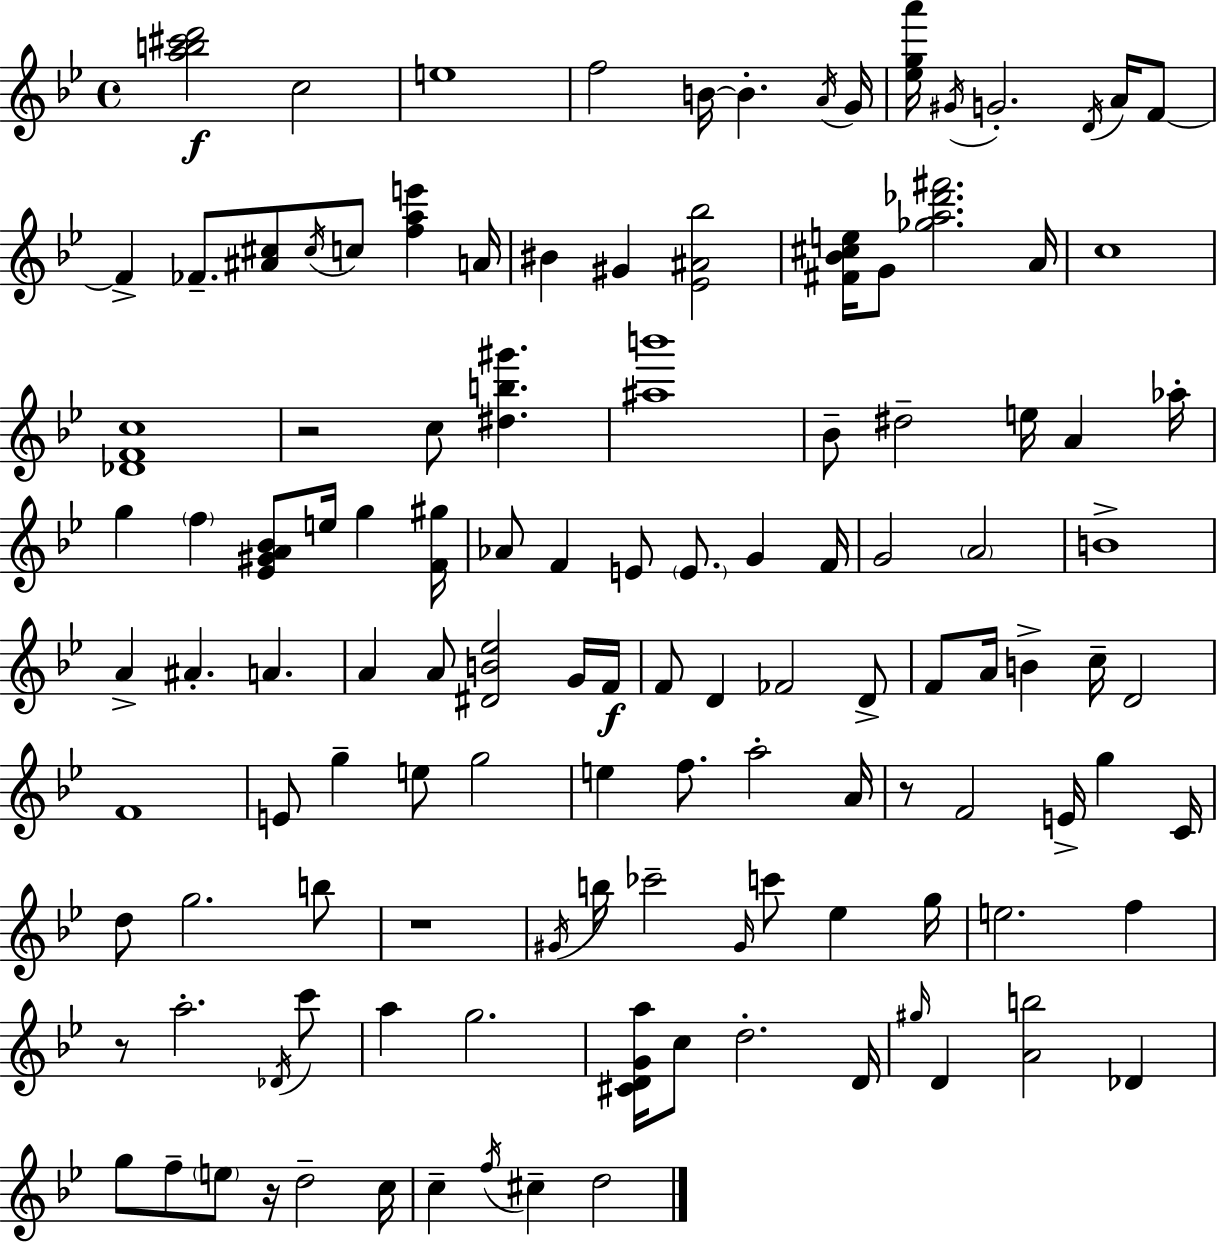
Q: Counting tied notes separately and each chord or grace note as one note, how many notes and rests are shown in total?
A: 122